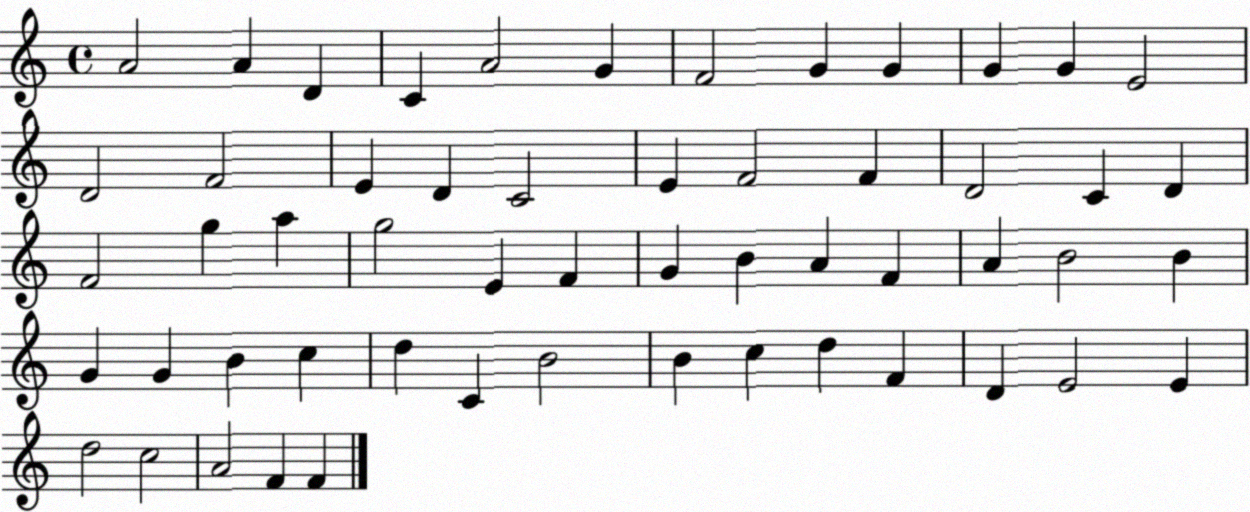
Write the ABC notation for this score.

X:1
T:
M:C
L:1/8
K:C
A4 A2 D2 | C2 A4 G2 | F4 G2 G2 | G2 G2 E4 |
D4 F4 | E2 D2 C4 | E2 F4 F2 | D4 C2 D2 |
F4 g2 a2 | g4 E2 F2 | G2 B2 A2 F2 | A2 B4 B2 |
G2 G2 B2 c2 | d2 C2 B4 | B2 c2 d2 F2 | D2 E4 E2 |
d4 c4 | A4 F2 F2 |]